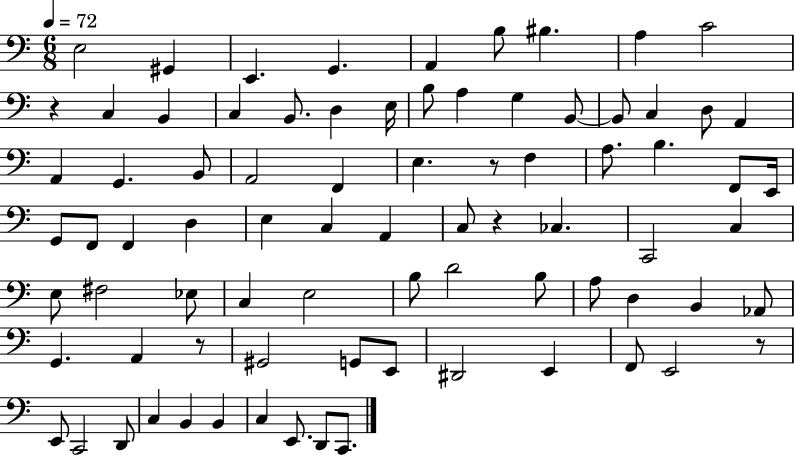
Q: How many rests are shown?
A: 5